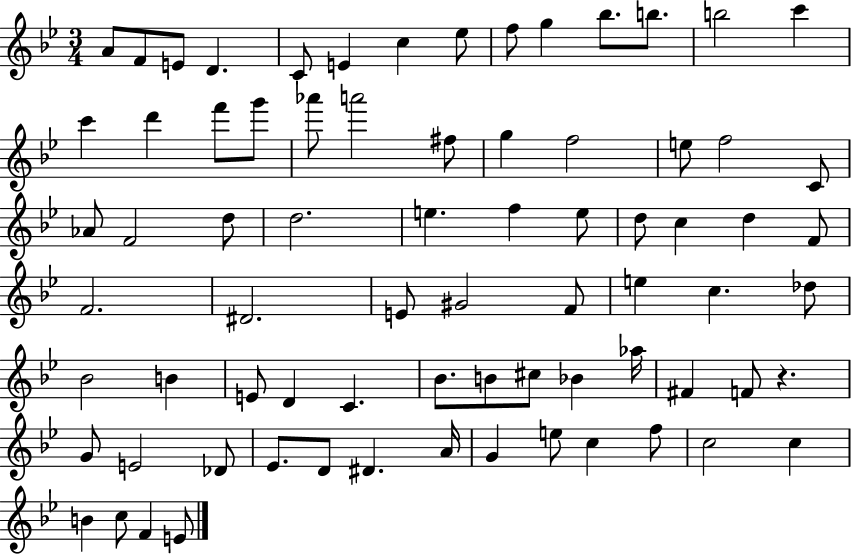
A4/e F4/e E4/e D4/q. C4/e E4/q C5/q Eb5/e F5/e G5/q Bb5/e. B5/e. B5/h C6/q C6/q D6/q F6/e G6/e Ab6/e A6/h F#5/e G5/q F5/h E5/e F5/h C4/e Ab4/e F4/h D5/e D5/h. E5/q. F5/q E5/e D5/e C5/q D5/q F4/e F4/h. D#4/h. E4/e G#4/h F4/e E5/q C5/q. Db5/e Bb4/h B4/q E4/e D4/q C4/q. Bb4/e. B4/e C#5/e Bb4/q Ab5/s F#4/q F4/e R/q. G4/e E4/h Db4/e Eb4/e. D4/e D#4/q. A4/s G4/q E5/e C5/q F5/e C5/h C5/q B4/q C5/e F4/q E4/e